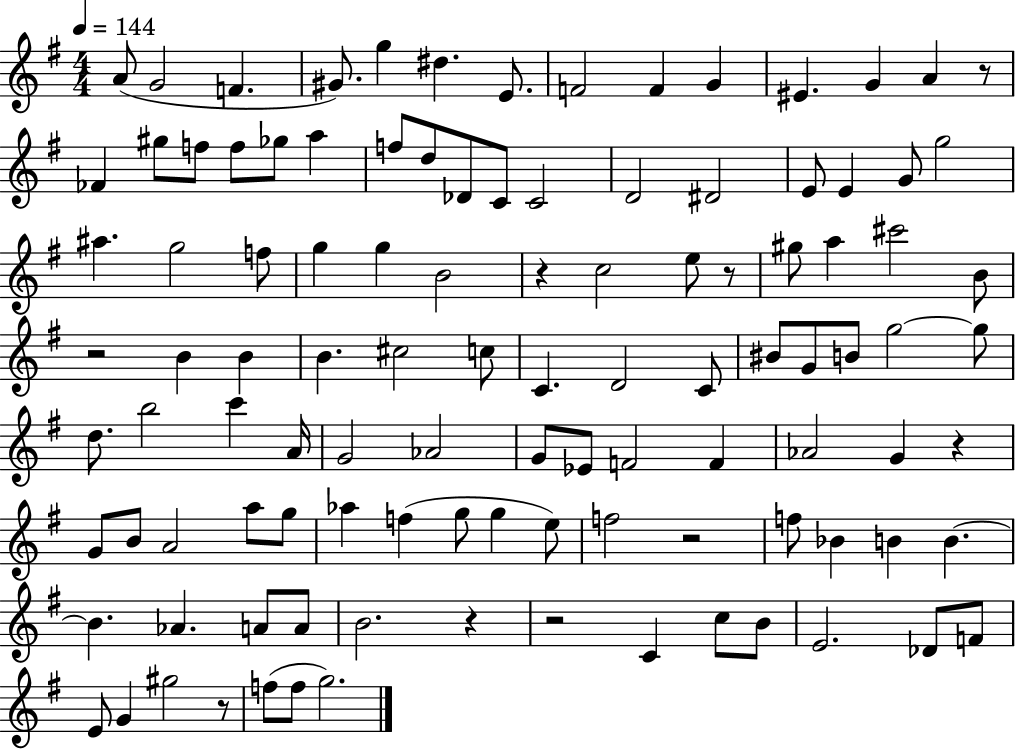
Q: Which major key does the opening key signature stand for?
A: G major